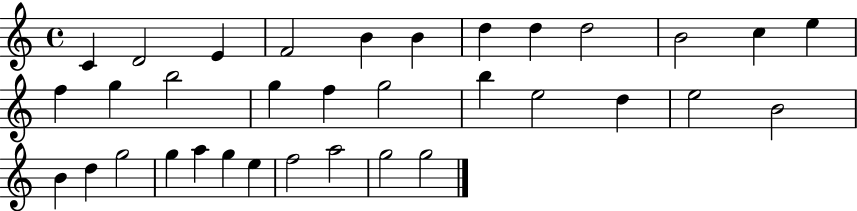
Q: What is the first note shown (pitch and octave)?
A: C4